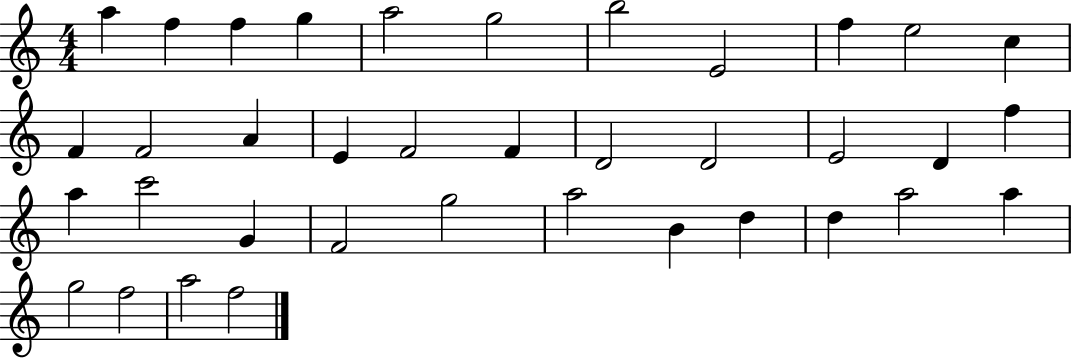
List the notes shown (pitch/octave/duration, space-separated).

A5/q F5/q F5/q G5/q A5/h G5/h B5/h E4/h F5/q E5/h C5/q F4/q F4/h A4/q E4/q F4/h F4/q D4/h D4/h E4/h D4/q F5/q A5/q C6/h G4/q F4/h G5/h A5/h B4/q D5/q D5/q A5/h A5/q G5/h F5/h A5/h F5/h